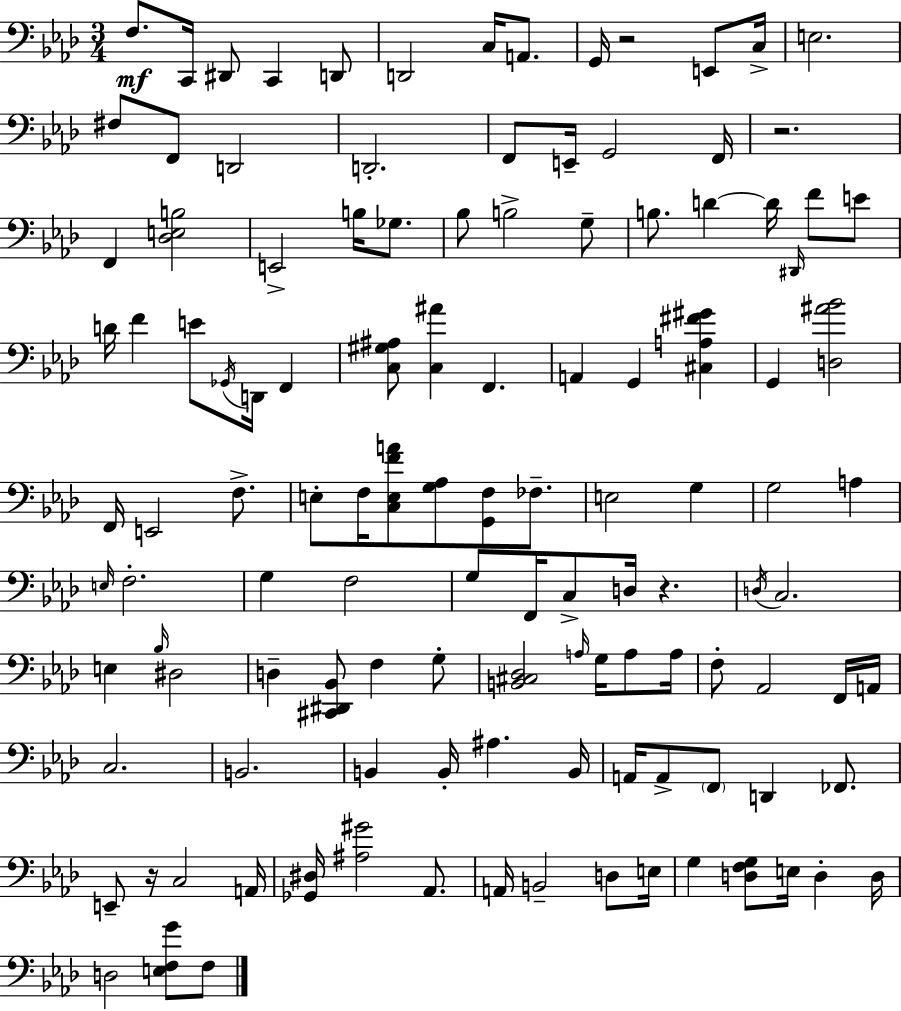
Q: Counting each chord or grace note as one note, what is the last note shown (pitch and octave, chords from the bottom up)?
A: F3